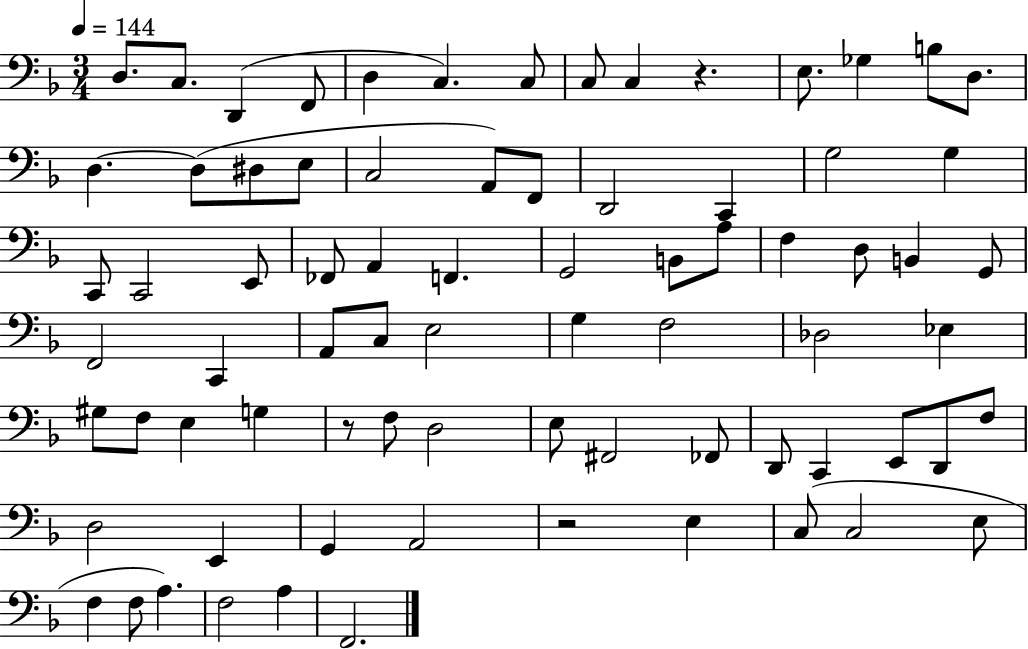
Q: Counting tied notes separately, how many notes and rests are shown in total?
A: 77